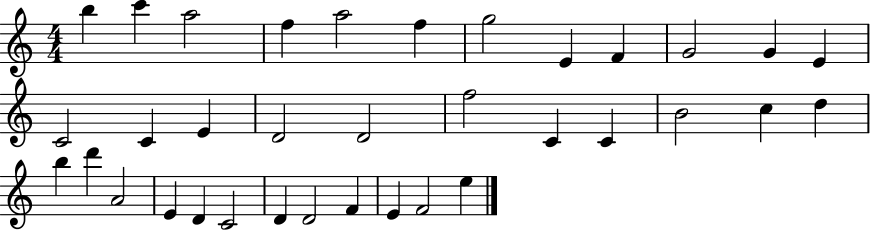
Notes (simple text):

B5/q C6/q A5/h F5/q A5/h F5/q G5/h E4/q F4/q G4/h G4/q E4/q C4/h C4/q E4/q D4/h D4/h F5/h C4/q C4/q B4/h C5/q D5/q B5/q D6/q A4/h E4/q D4/q C4/h D4/q D4/h F4/q E4/q F4/h E5/q